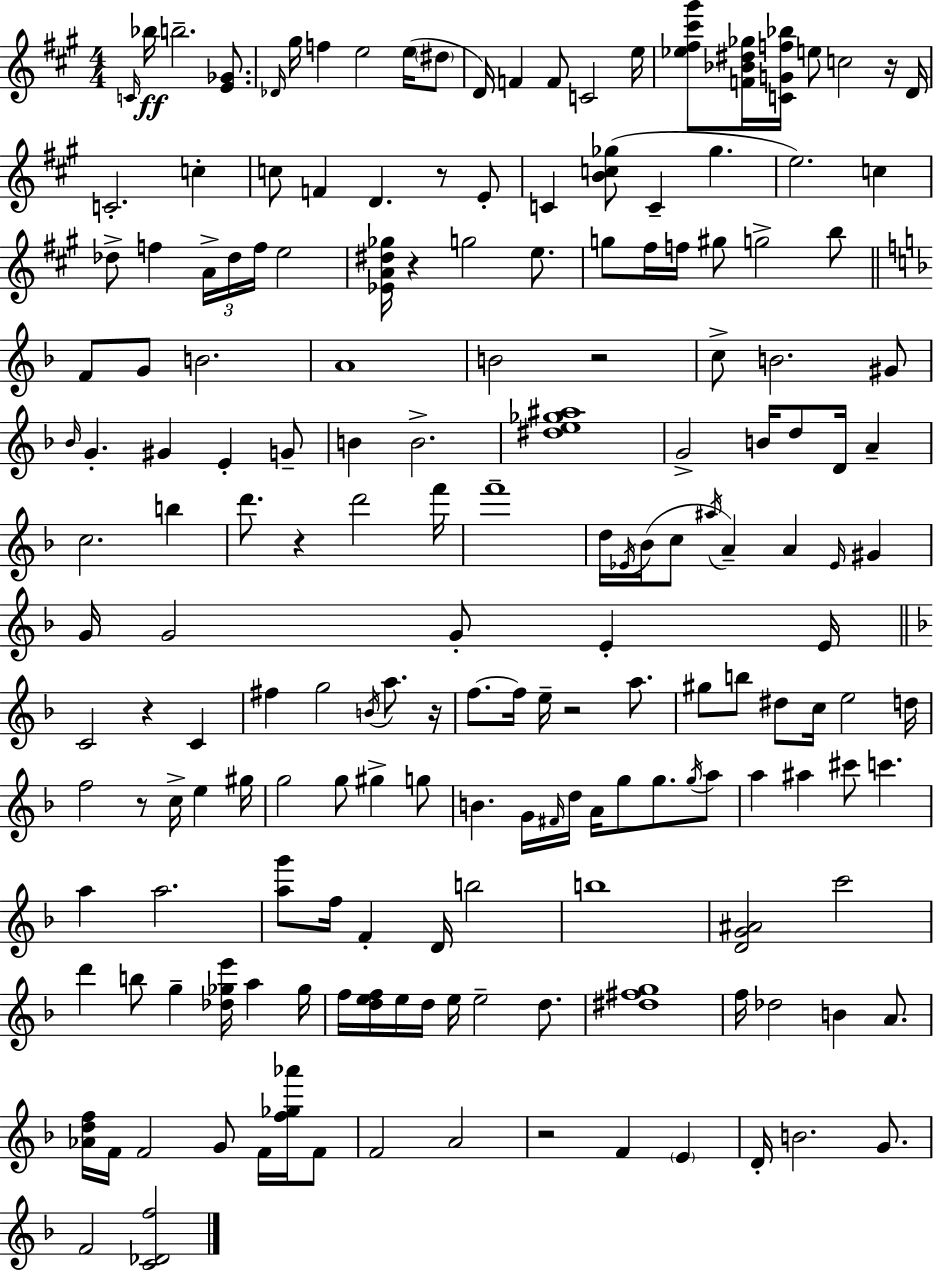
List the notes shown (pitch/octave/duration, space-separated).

{C4/s} Bb5/s B5/h. [E4,Gb4]/e. {Db4/s} G#5/s F5/q E5/h E5/s D#5/e D4/s F4/q F4/e C4/h E5/s [Eb5,F#5,C#6,G#6]/e [F4,Bb4,D#5,Gb5]/s [C4,G4,F5,Bb5]/s E5/e C5/h R/s D4/s C4/h. C5/q C5/e F4/q D4/q. R/e E4/e C4/q [B4,C5,Gb5]/e C4/q Gb5/q. E5/h. C5/q Db5/e F5/q 3(A4/s Db5/s F5/s) E5/h [Eb4,A4,D#5,Gb5]/s R/q G5/h E5/e. G5/e F#5/s F5/s G#5/e G5/h B5/e F4/e G4/e B4/h. A4/w B4/h R/h C5/e B4/h. G#4/e {Bb4/s} G4/q. G#4/q E4/q G4/e B4/q B4/h. [D#5,E5,Gb5,A#5]/w G4/h B4/s D5/e D4/s A4/q C5/h. B5/q D6/e. R/q D6/h F6/s F6/w D5/s {Eb4/s} Bb4/s C5/e {A#5/s} A4/q A4/q {Eb4/s} G#4/q G4/s G4/h G4/e E4/q E4/s C4/h R/q C4/q F#5/q G5/h {B4/s} A5/e. R/s F5/e. F5/s E5/s R/h A5/e. G#5/e B5/e D#5/e C5/s E5/h D5/s F5/h R/e C5/s E5/q G#5/s G5/h G5/e G#5/q G5/e B4/q. G4/s {F#4/s} D5/s A4/s G5/e G5/e. {G5/s} A5/e A5/q A#5/q C#6/e C6/q. A5/q A5/h. [A5,G6]/e F5/s F4/q D4/s B5/h B5/w [D4,G4,A#4]/h C6/h D6/q B5/e G5/q [Db5,Gb5,E6]/s A5/q Gb5/s F5/s [D5,E5,F5]/s E5/s D5/s E5/s E5/h D5/e. [D#5,F#5,G5]/w F5/s Db5/h B4/q A4/e. [Ab4,D5,F5]/s F4/s F4/h G4/e F4/s [F5,Gb5,Ab6]/s F4/e F4/h A4/h R/h F4/q E4/q D4/s B4/h. G4/e. F4/h [C4,Db4,F5]/h